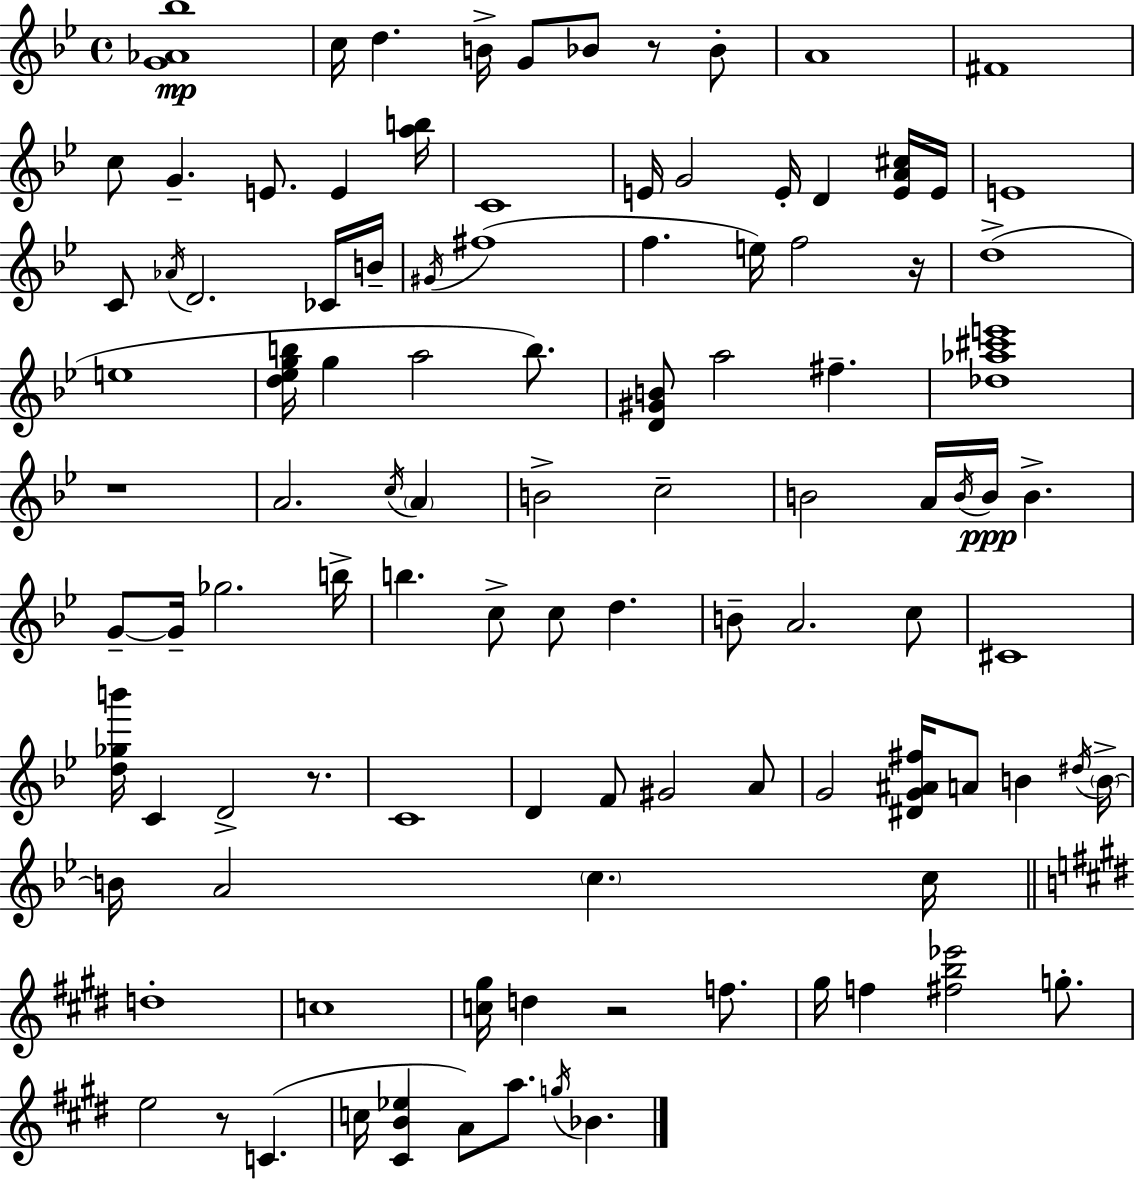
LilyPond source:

{
  \clef treble
  \time 4/4
  \defaultTimeSignature
  \key g \minor
  <g' aes' bes''>1\mp | c''16 d''4. b'16-> g'8 bes'8 r8 bes'8-. | a'1 | fis'1 | \break c''8 g'4.-- e'8. e'4 <a'' b''>16 | c'1 | e'16 g'2 e'16-. d'4 <e' a' cis''>16 e'16 | e'1 | \break c'8 \acciaccatura { aes'16 } d'2. ces'16 b'16-- | \acciaccatura { gis'16 }( fis''1 | f''4. e''16) f''2 r16 | d''1->( | \break e''1 | <d'' ees'' g'' b''>16 g''4 a''2 b''8.) | <d' gis' b'>8 a''2 fis''4.-- | <des'' aes'' cis''' e'''>1 | \break r1 | a'2. \acciaccatura { c''16 } \parenthesize a'4 | b'2-> c''2-- | b'2 a'16 \acciaccatura { b'16 }\ppp b'16 b'4.-> | \break g'8--~ g'16-- ges''2. b''16-> | b''4. c''8-> c''8 d''4. | b'8-- a'2. c''8 | cis'1 | \break <d'' ges'' b'''>16 c'4 d'2-> r8. | c'1 | d'4 f'8 gis'2 a'8 | g'2 <dis' g' ais' fis''>16 a'8 b'4 \acciaccatura { dis''16 } \parenthesize b'16->~ | \break b'16 a'2 \parenthesize c''4. c''16 | \bar "||" \break \key e \major d''1-. | c''1 | <c'' gis''>16 d''4 r2 f''8. | gis''16 f''4 <fis'' b'' ees'''>2 g''8.-. | \break e''2 r8 c'4.( | c''16 <cis' b' ees''>4 a'8) a''8. \acciaccatura { g''16 } bes'4. | \bar "|."
}